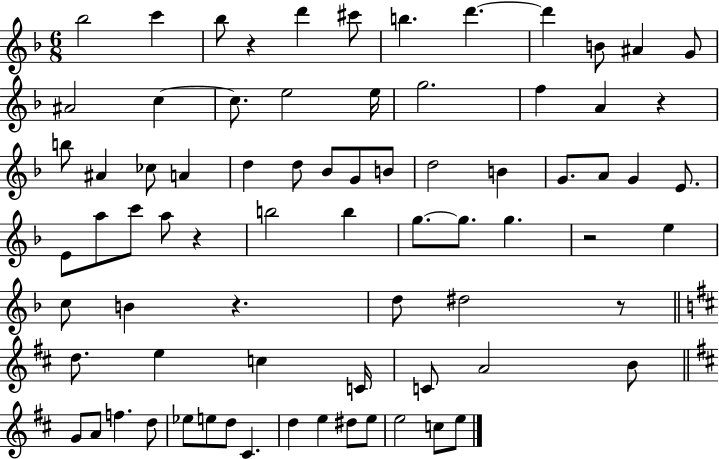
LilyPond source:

{
  \clef treble
  \numericTimeSignature
  \time 6/8
  \key f \major
  bes''2 c'''4 | bes''8 r4 d'''4 cis'''8 | b''4. d'''4.~ | d'''4 b'8 ais'4 g'8 | \break ais'2 c''4~ | c''8. e''2 e''16 | g''2. | f''4 a'4 r4 | \break b''8 ais'4 ces''8 a'4 | d''4 d''8 bes'8 g'8 b'8 | d''2 b'4 | g'8. a'8 g'4 e'8. | \break e'8 a''8 c'''8 a''8 r4 | b''2 b''4 | g''8.~ g''8. g''4. | r2 e''4 | \break c''8 b'4 r4. | d''8 dis''2 r8 | \bar "||" \break \key d \major d''8. e''4 c''4 c'16 | c'8 a'2 b'8 | \bar "||" \break \key d \major g'8 a'8 f''4. d''8 | ees''8 e''8 d''8 cis'4. | d''4 e''4 dis''8 e''8 | e''2 c''8 e''8 | \break \bar "|."
}